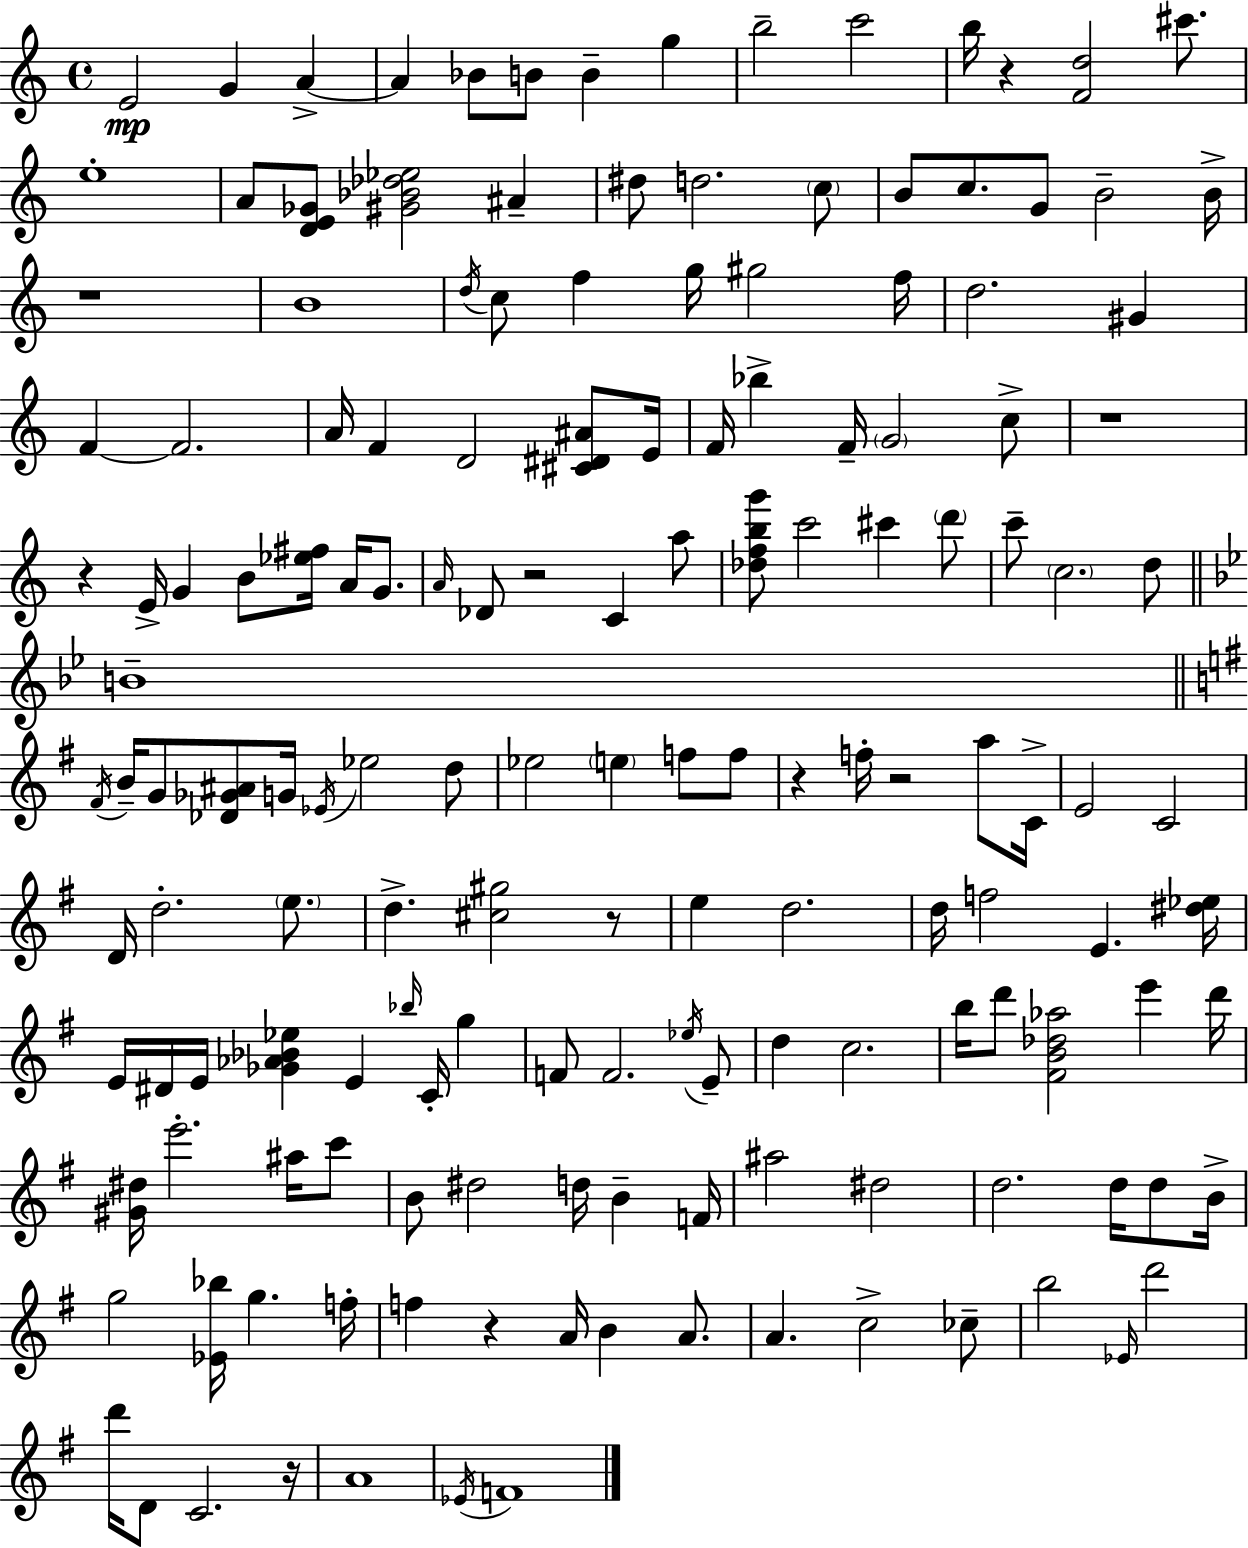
X:1
T:
M:C
L:1/8
K:C
!mp!E4 G2 !accent!A2- | A2 _B =B !tenuto!=B2 g2 | !tenuto!b4 c'4 | b/2 z2 [Fd]4 ^c'3/2 |
.e8 | A [DE_G] [^G_B_d_e]4 !tenuto!^A2 | ^d =d6 c | B c3/2 G !tenuto!B4 !accent!B/2 |
z8 | B8 | {/d/2} c f2 g/2 ^g4 f/2 | d6 ^G2 |
F2- F6 | A/2 F2 D4 [^C^D^A] E/2 | F/2 !accent!_b2 !tenuto!F/2 G4 !accent!c | z8 |
z2 !accent!E/2 G2 B [_e^f]/2 A/2 G3/2 | {A/2} _D z4 C2 a | [_dfbg'] c'4 ^c'2 =d' | !tenuto!c' c6 d ||
K:Bb
!tenuto!=B8 ||
K:G
{/F/2} !tenuto!B/2 G [_D_G^A] =G/2 {/_E/2} _e4 =d | _e4 =e2 =f =f | z2 .=f/2 z4 a !accent!C/2 | E4 C4 |
D/2 .d6 e3/2 | !accent!d3 [^c^g]4 z | e2 d6 | d/2 =f4 E3 [^d_e]/2 |
E/2 ^D/2 E/2 [_G_A_B_e]2 =E2 {_b/2} .C/2 =g2 | =F =F6 {/_e/2} !tenuto!=E | d2 c6 | b/2 d' [FB_d_a]4 e'2 =d'/2 |
[^G^d]/2 .e'6 ^a/2 c' | B ^d4 =d/2 !tenuto!B2 =F/2 | ^a4 ^d4 | d6 d/2 d !accent!B/2 |
g4 [_E_b]/2 g3 .=f/2 | =f2 z2 A/2 B2 A3/2 | A3 !accent!c4 !tenuto!_c | b4 {_E/2} d'4 |
d'/2 D C6 z/2 | A8 | {/_E/2} =F8 |]